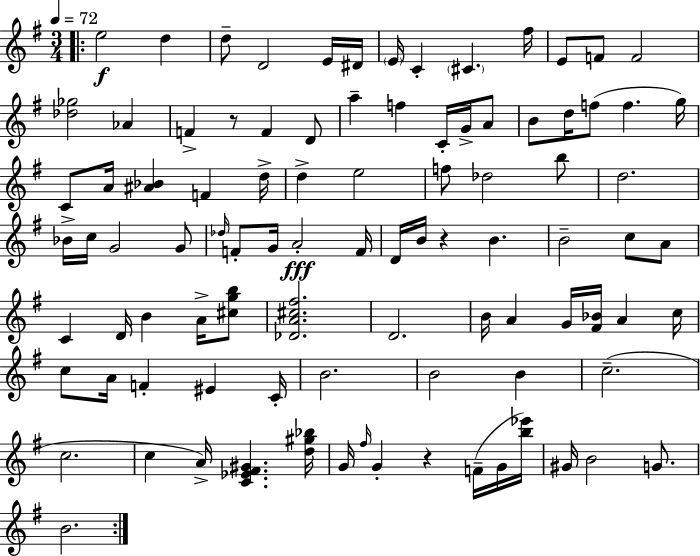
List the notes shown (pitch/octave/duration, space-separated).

E5/h D5/q D5/e D4/h E4/s D#4/s E4/s C4/q C#4/q. F#5/s E4/e F4/e F4/h [Db5,Gb5]/h Ab4/q F4/q R/e F4/q D4/e A5/q F5/q C4/s G4/s A4/e B4/e D5/s F5/e F5/q. G5/s C4/e A4/s [A#4,Bb4]/q F4/q D5/s D5/q E5/h F5/e Db5/h B5/e D5/h. Bb4/s C5/s G4/h G4/e {Db5/s} F4/e G4/s A4/h F4/s D4/s B4/s R/q B4/q. B4/h C5/e A4/e C4/q D4/s B4/q A4/s [C#5,G5,B5]/e [Db4,A4,C#5,F#5]/h. D4/h. B4/s A4/q G4/s [F#4,Bb4]/s A4/q C5/s C5/e A4/s F4/q E#4/q C4/s B4/h. B4/h B4/q C5/h. C5/h. C5/q A4/s [C4,Eb4,F#4,G#4]/q. [D5,G#5,Bb5]/s G4/s {F#5/s} G4/q R/q F4/s G4/s [B5,Eb6]/s G#4/s B4/h G4/e. B4/h.